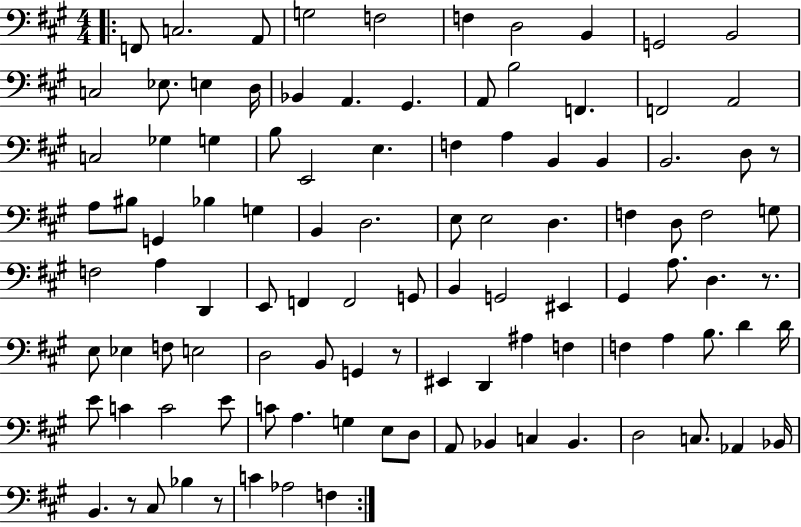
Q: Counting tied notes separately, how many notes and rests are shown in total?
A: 105